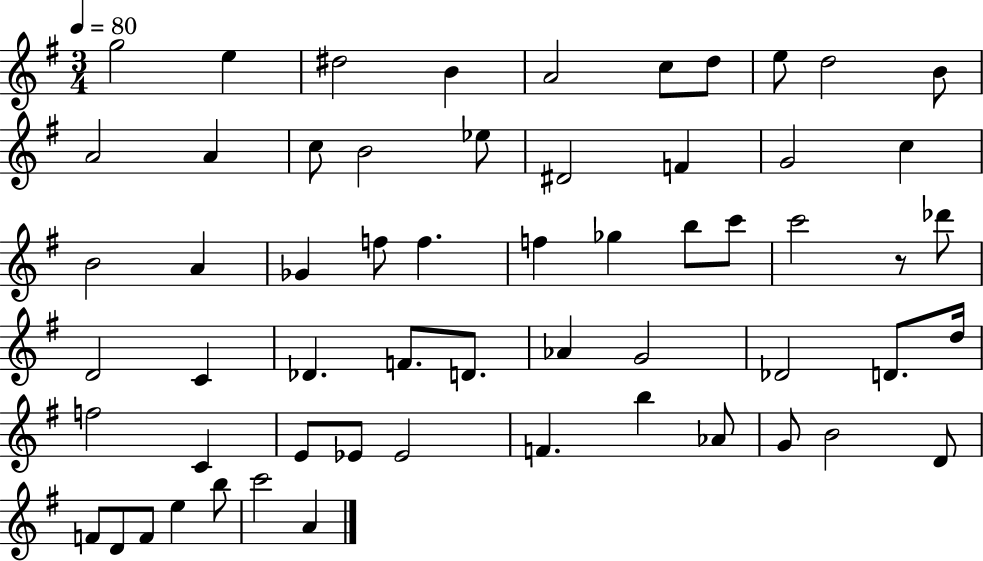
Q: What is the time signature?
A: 3/4